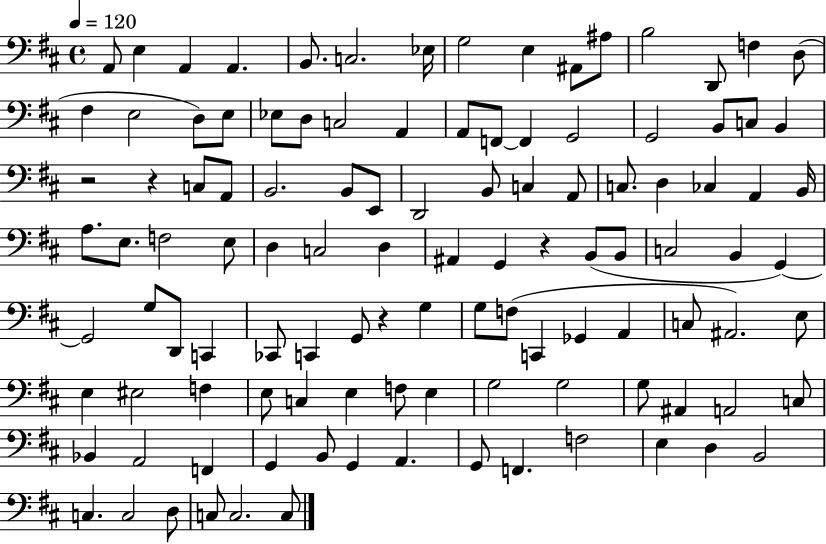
X:1
T:
M:C
L:1/8
Q:1/4=120
K:D clef=bass
A,, E,2 A,,2 A,,3 | B,,3/2 =C,6 _E,/2 | G,4 E,2 ^A,, ^A, | B,4 D,, =F,2 (D, |
F,2 E,4 D,) E, | _E, D, =C,4 A,,2 | A,, =F,,- =F,,2 G,,4 | G,,4 B,, =C, B,,2 |
z4 z2 =C, A,, | B,,6 B,, E,, | D,,4 B,, =C,2 A,, | =C,3/2 D,2 _C,2 A,,2 B,,/2 |
A,3/2 E,3/2 =F,4 E, | D,2 =C,4 D,2 | ^A,,2 G,,2 z2 (B,, B,, | =C,4 B,,2 G,,2-) |
G,,4 G, D,, =C,,2 | _C,, =C,,2 G,, z2 G,2 | G, (=F, =C,,2 _G,,2 A,,2 | =C, ^A,,6) E, |
E,2 ^E,4 =F,2 | E, =C,2 E,2 =F, E,2 | G,4 G,4 | G, ^A,,2 =A,,4 =C, |
_B,,2 A,,4 =F,,2 | G,,2 B,, G,,2 A,,3 | G,, =F,,3 =F,4 | E,2 D,2 B,,4 |
=C,3 =C,4 D, | =C, =C,6 =C, |]